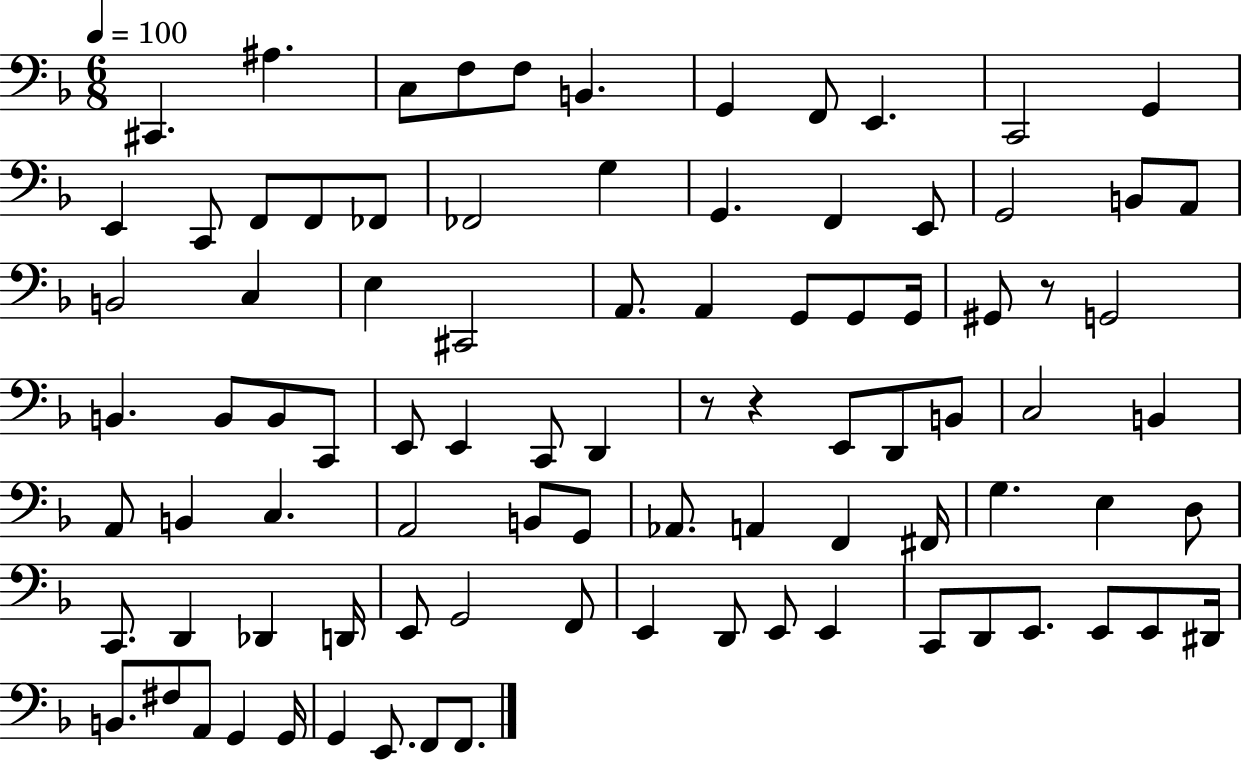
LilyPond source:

{
  \clef bass
  \numericTimeSignature
  \time 6/8
  \key f \major
  \tempo 4 = 100
  cis,4. ais4. | c8 f8 f8 b,4. | g,4 f,8 e,4. | c,2 g,4 | \break e,4 c,8 f,8 f,8 fes,8 | fes,2 g4 | g,4. f,4 e,8 | g,2 b,8 a,8 | \break b,2 c4 | e4 cis,2 | a,8. a,4 g,8 g,8 g,16 | gis,8 r8 g,2 | \break b,4. b,8 b,8 c,8 | e,8 e,4 c,8 d,4 | r8 r4 e,8 d,8 b,8 | c2 b,4 | \break a,8 b,4 c4. | a,2 b,8 g,8 | aes,8. a,4 f,4 fis,16 | g4. e4 d8 | \break c,8. d,4 des,4 d,16 | e,8 g,2 f,8 | e,4 d,8 e,8 e,4 | c,8 d,8 e,8. e,8 e,8 dis,16 | \break b,8. fis8 a,8 g,4 g,16 | g,4 e,8. f,8 f,8. | \bar "|."
}